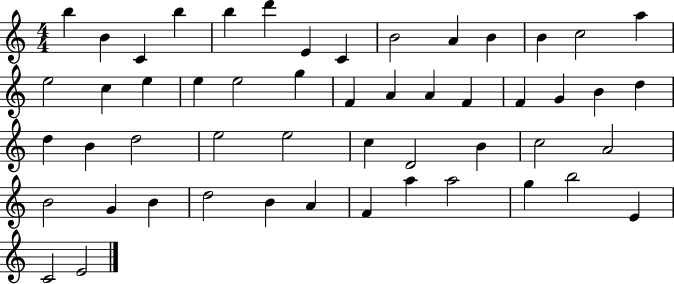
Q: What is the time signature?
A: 4/4